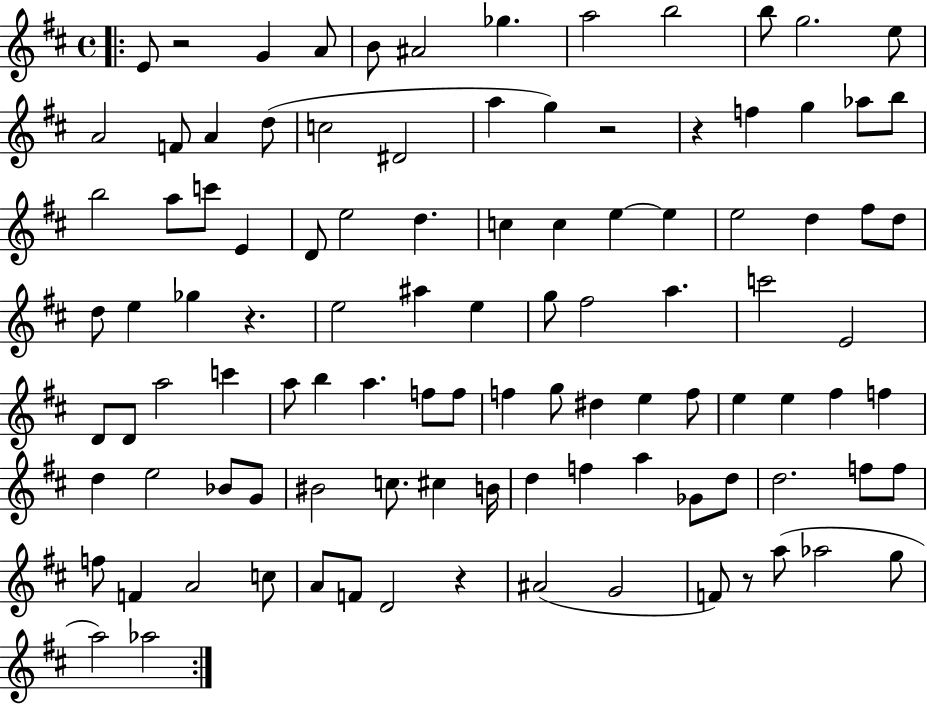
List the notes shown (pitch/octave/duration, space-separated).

E4/e R/h G4/q A4/e B4/e A#4/h Gb5/q. A5/h B5/h B5/e G5/h. E5/e A4/h F4/e A4/q D5/e C5/h D#4/h A5/q G5/q R/h R/q F5/q G5/q Ab5/e B5/e B5/h A5/e C6/e E4/q D4/e E5/h D5/q. C5/q C5/q E5/q E5/q E5/h D5/q F#5/e D5/e D5/e E5/q Gb5/q R/q. E5/h A#5/q E5/q G5/e F#5/h A5/q. C6/h E4/h D4/e D4/e A5/h C6/q A5/e B5/q A5/q. F5/e F5/e F5/q G5/e D#5/q E5/q F5/e E5/q E5/q F#5/q F5/q D5/q E5/h Bb4/e G4/e B#4/h C5/e. C#5/q B4/s D5/q F5/q A5/q Gb4/e D5/e D5/h. F5/e F5/e F5/e F4/q A4/h C5/e A4/e F4/e D4/h R/q A#4/h G4/h F4/e R/e A5/e Ab5/h G5/e A5/h Ab5/h